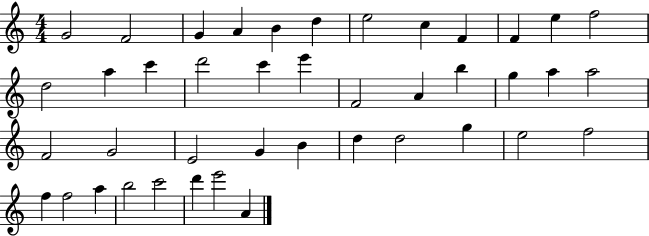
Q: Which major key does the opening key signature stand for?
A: C major